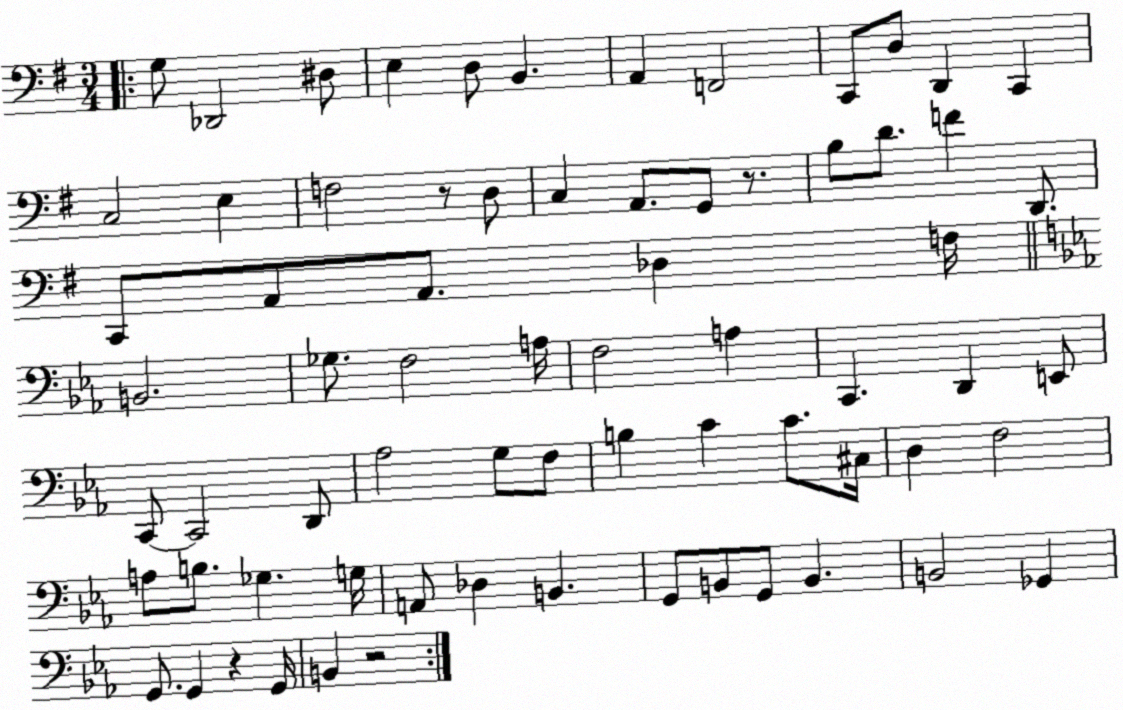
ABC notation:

X:1
T:
M:3/4
L:1/8
K:G clef=bass
|: G, _D,,4 ^D, | E,2 D, B,,3 | A,,2 =F,,4 | C,, D, D,,2 C,,2 |
C,4 E,2 | =F,4 z D, | C,2 A,,3/2 G,, z3/2 | B, D3/2 =F2 D,,3/2 |
C,, A,, A,,3/2 _D,2 =F,/2 ||
K:Eb clef=bass
=B,,6 | _G,3/2 F,4 =A,/2 | F,4 =A,2 | C,,3 D,,2 =E,, |
C,,- C,,4 D,, | A,4 G, F, | =B,2 C2 C3/2 ^C,/2 | D,2 F,4 |
=A, =B,3/2 _G,3 =G,/2 | =A,, _D,2 =B,,3 | G,, =B,, G,, =B,,3 | =B,,4 _G,,2 |
G,,3/2 G,,2 z2 G,,/2 | =B,,2 z4 :|